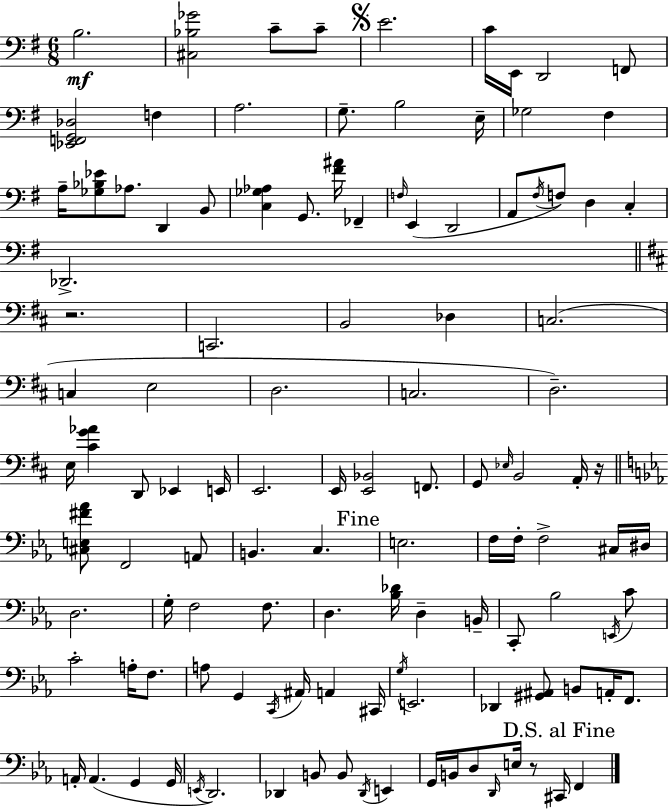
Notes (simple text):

B3/h. [C#3,Bb3,Gb4]/h C4/e C4/e E4/h. C4/s E2/s D2/h F2/e [Eb2,F2,G2,Db3]/h F3/q A3/h. G3/e. B3/h E3/s Gb3/h F#3/q A3/s [Gb3,Bb3,Eb4]/e Ab3/e. D2/q B2/e [C3,Gb3,Ab3]/q G2/e. [F#4,A#4]/s Fb2/q {F3/s} E2/q D2/h A2/e {F#3/s} F3/e D3/q C3/q Db2/h. R/h. C2/h. B2/h Db3/q C3/h. C3/q E3/h D3/h. C3/h. D3/h. E3/s [C#4,G4,Ab4]/q D2/e Eb2/q E2/s E2/h. E2/s [E2,Bb2]/h F2/e. G2/e {Eb3/s} B2/h A2/s R/s [C#3,E3,F#4,Ab4]/e F2/h A2/e B2/q. C3/q. E3/h. F3/s F3/s F3/h C#3/s D#3/s D3/h. G3/s F3/h F3/e. D3/q. [Bb3,Db4]/s D3/q B2/s C2/e Bb3/h {E2/s} C4/e C4/h A3/s F3/e. A3/e G2/q {C2/s} A#2/s A2/q C#2/s {G3/s} E2/h. Db2/q [G#2,A#2]/e B2/e A2/s F2/e. A2/s A2/q. G2/q G2/s {E2/s} D2/h. Db2/q B2/e B2/e {Db2/s} E2/q G2/s B2/s D3/e {D2/s} E3/s R/e C#2/s F2/q